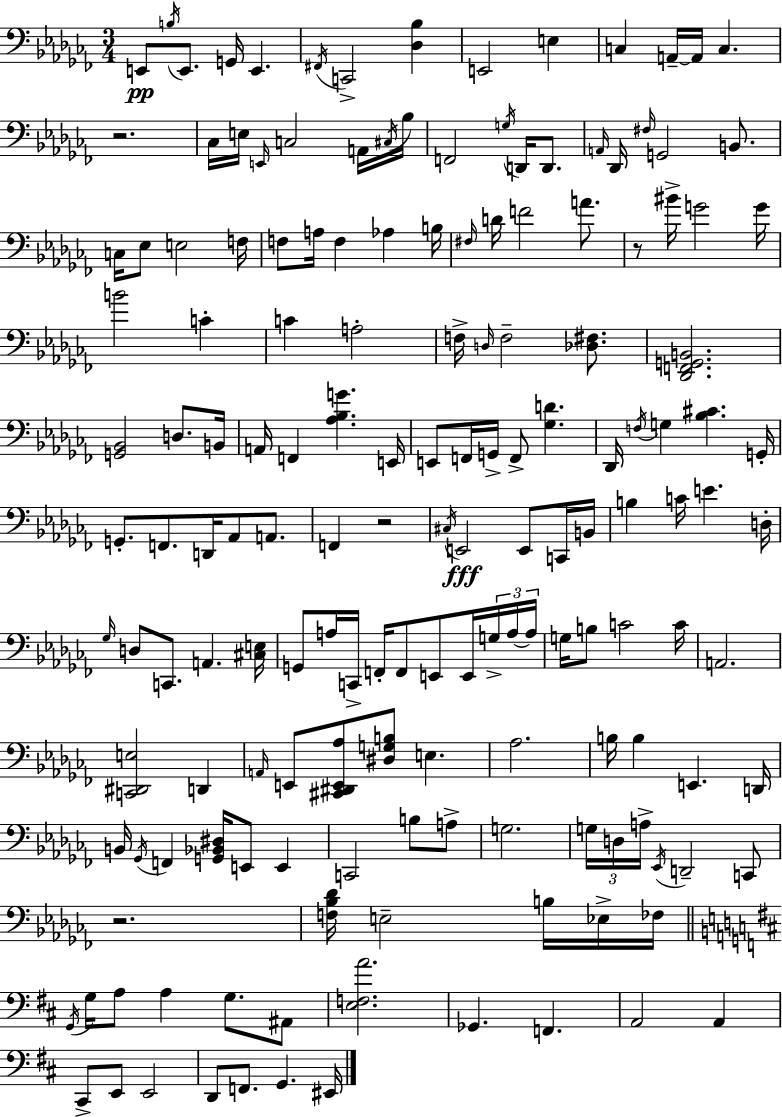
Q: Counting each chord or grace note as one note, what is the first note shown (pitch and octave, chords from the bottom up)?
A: E2